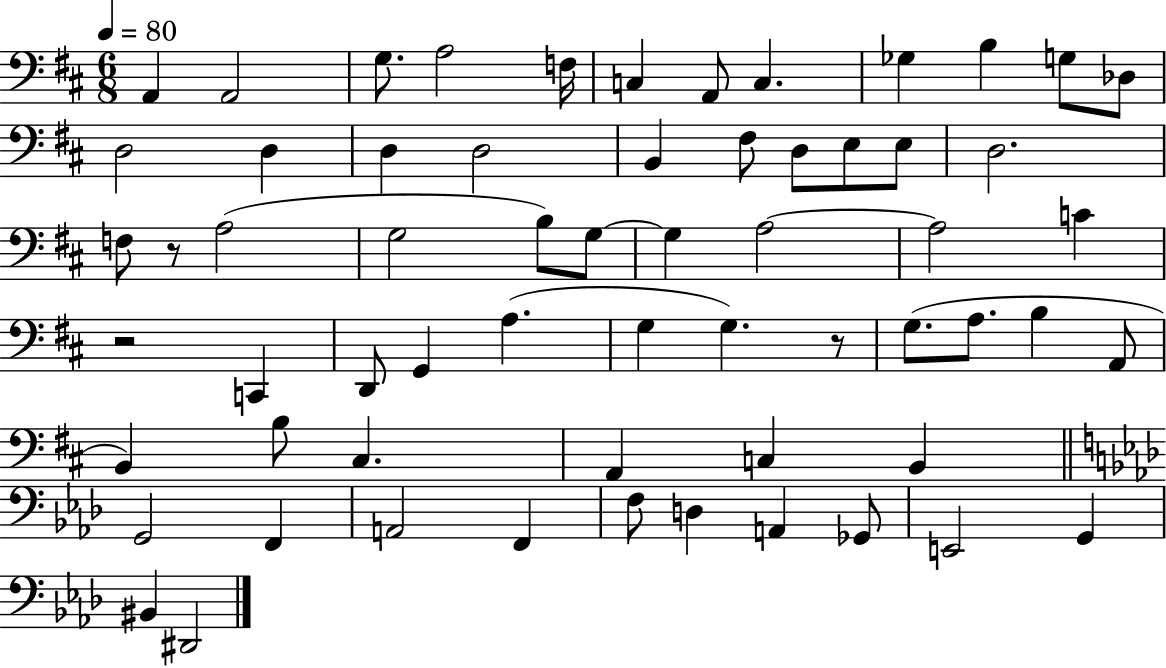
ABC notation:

X:1
T:
M:6/8
L:1/8
Q:1/4=80
K:D clef=bass
A,,2 A,,4 | G,3/2 A,4 =F,/2 | =C,2 A,, =C,3 | _G,2 B,2 =G, _D, |
D,4 D,2 | D,2 D,4 | B,,2 F, D, E, E, | D,6 |
=F, z (A,4 | G,4 B,) G,- | G,2 A,4- | A,4 =C2 |
z4 =C,,2 | D,, G,,2 (A,3 | G,2 G,3) z | (G,3/2 A,3/2 B,2 A,, |
B,,2) B, C,3 | A,,2 =C,2 B,,2 ||
K:Ab clef=bass
G,,4 F,,2 | =A,,4 F,,2 | F, =D,2 =A,,2 _G,, | =E,,4 G,,2 |
^B,,2 ^D,,4 |]